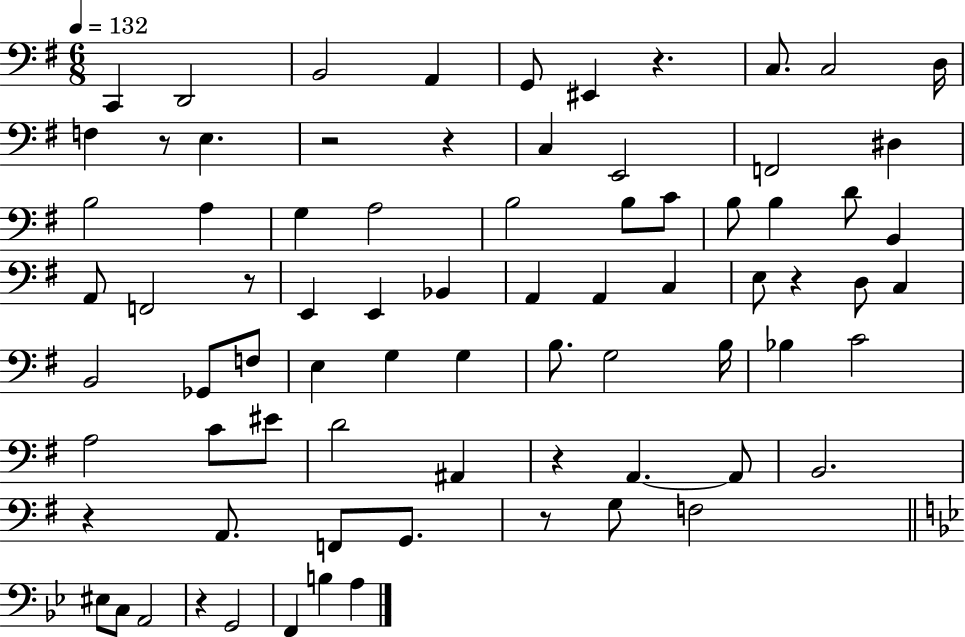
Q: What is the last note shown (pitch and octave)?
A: A3